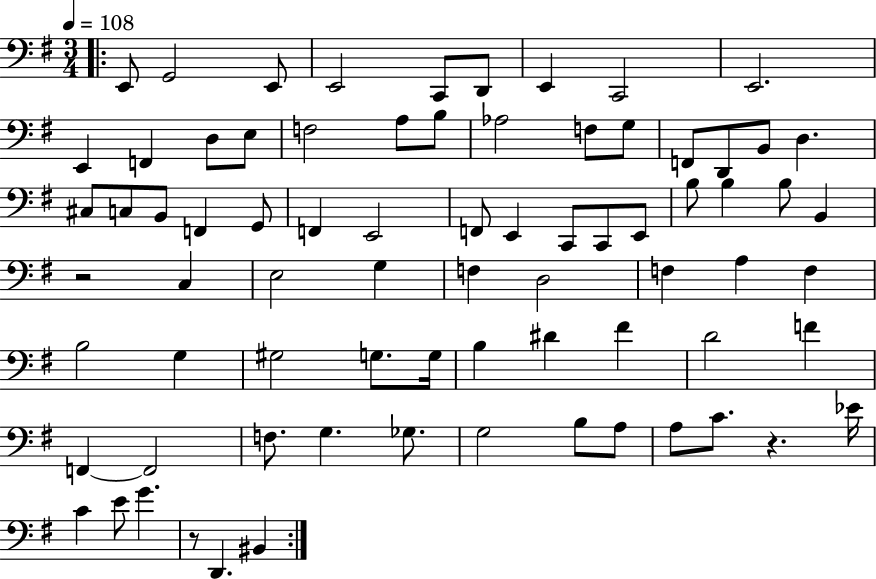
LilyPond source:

{
  \clef bass
  \numericTimeSignature
  \time 3/4
  \key g \major
  \tempo 4 = 108
  \repeat volta 2 { \bar ".|:" e,8 g,2 e,8 | e,2 c,8 d,8 | e,4 c,2 | e,2. | \break e,4 f,4 d8 e8 | f2 a8 b8 | aes2 f8 g8 | f,8 d,8 b,8 d4. | \break cis8 c8 b,8 f,4 g,8 | f,4 e,2 | f,8 e,4 c,8 c,8 e,8 | b8 b4 b8 b,4 | \break r2 c4 | e2 g4 | f4 d2 | f4 a4 f4 | \break b2 g4 | gis2 g8. g16 | b4 dis'4 fis'4 | d'2 f'4 | \break f,4~ f,2 | f8. g4. ges8. | g2 b8 a8 | a8 c'8. r4. ees'16 | \break c'4 e'8 g'4. | r8 d,4. bis,4 | }
}